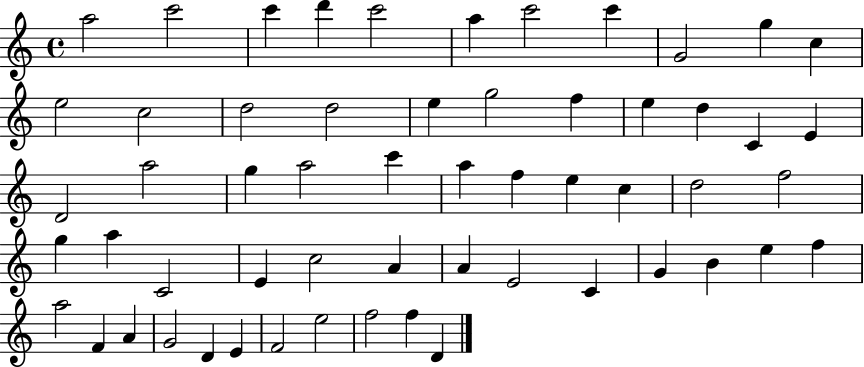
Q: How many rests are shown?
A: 0